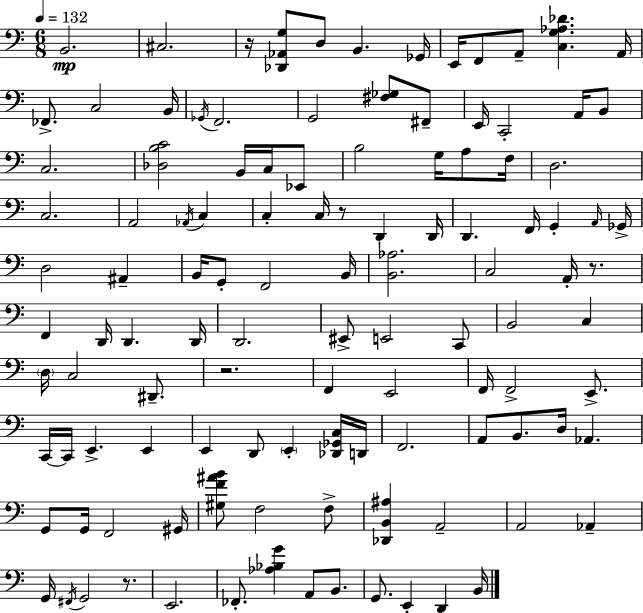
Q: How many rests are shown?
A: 5